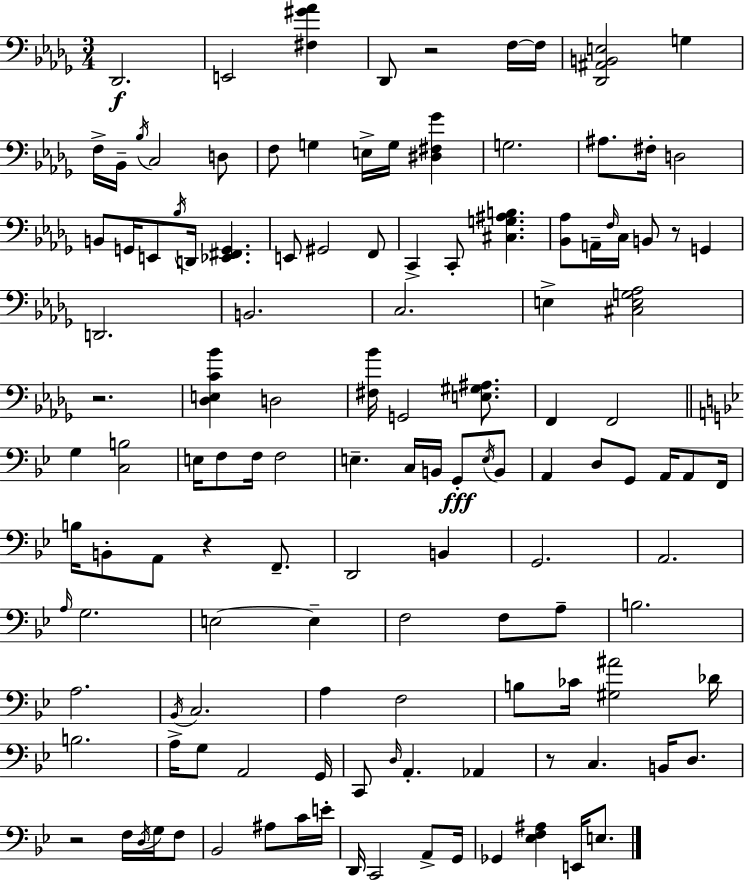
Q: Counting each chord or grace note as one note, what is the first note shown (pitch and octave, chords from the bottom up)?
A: Db2